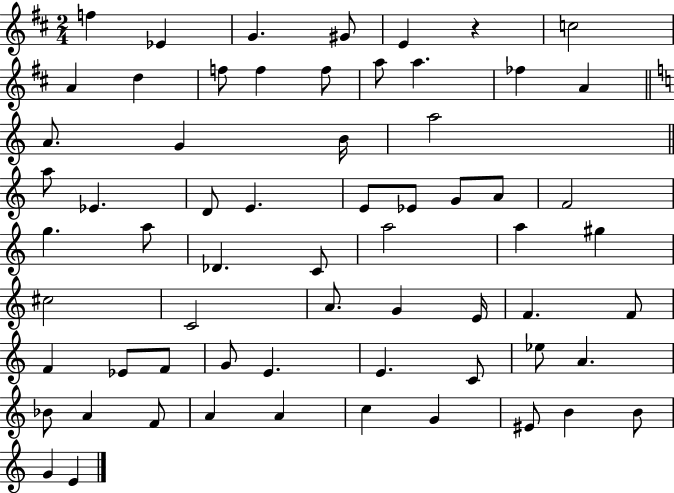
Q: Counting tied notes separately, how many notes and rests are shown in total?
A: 64